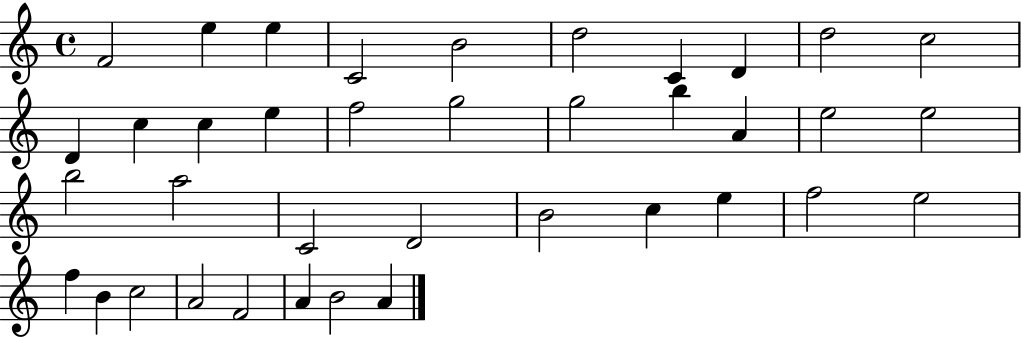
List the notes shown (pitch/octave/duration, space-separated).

F4/h E5/q E5/q C4/h B4/h D5/h C4/q D4/q D5/h C5/h D4/q C5/q C5/q E5/q F5/h G5/h G5/h B5/q A4/q E5/h E5/h B5/h A5/h C4/h D4/h B4/h C5/q E5/q F5/h E5/h F5/q B4/q C5/h A4/h F4/h A4/q B4/h A4/q